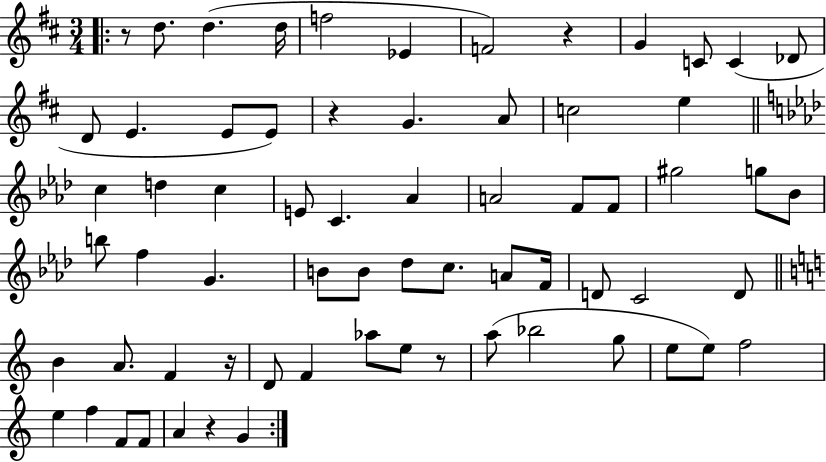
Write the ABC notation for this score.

X:1
T:
M:3/4
L:1/8
K:D
|: z d3/2 (d3 d/2 | =f4 _E2 | =F4) z2 | G2 =C (=C2 _D |
D E3 E E) | z2 G3 A | =c4 e2 ||
K:Fm
c2 =d2 c2 | =E C3 A2 | =A4 F F | ^g4 =g B |
=b f2 G3 | =B =B d c3/2 =A F/2 | =D C4 =D ||
K:Am
B2 A3/2 F2 z/2 | D F2 _a e z | (a _b4 g | e e) f4 |
e2 f2 F F | A2 z2 G2 :|